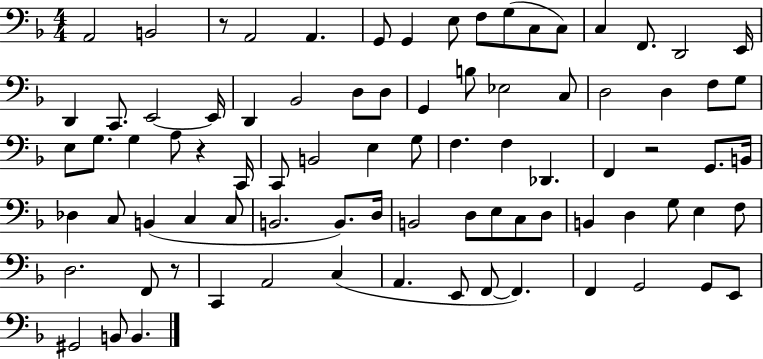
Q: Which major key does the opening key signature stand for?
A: F major